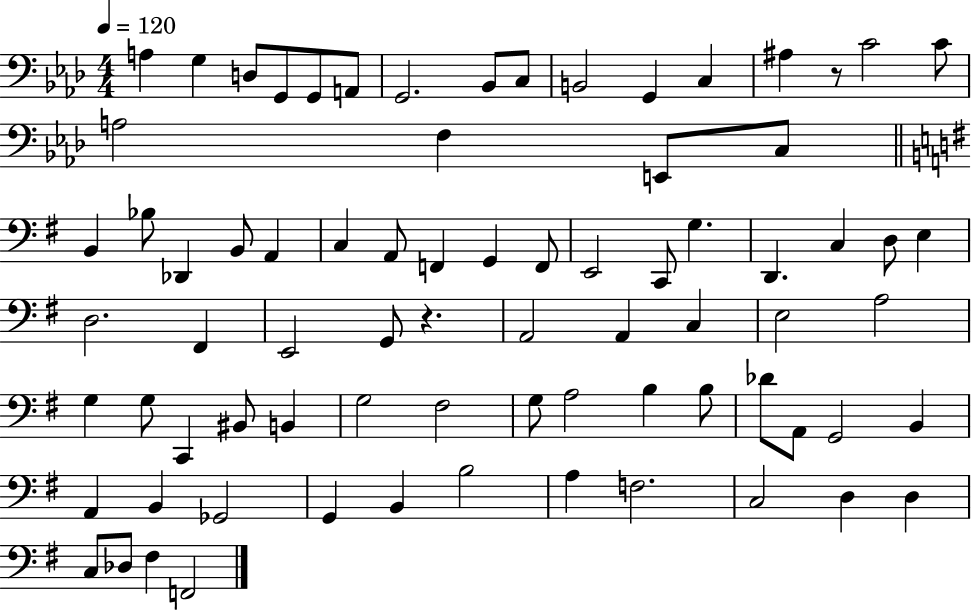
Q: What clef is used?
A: bass